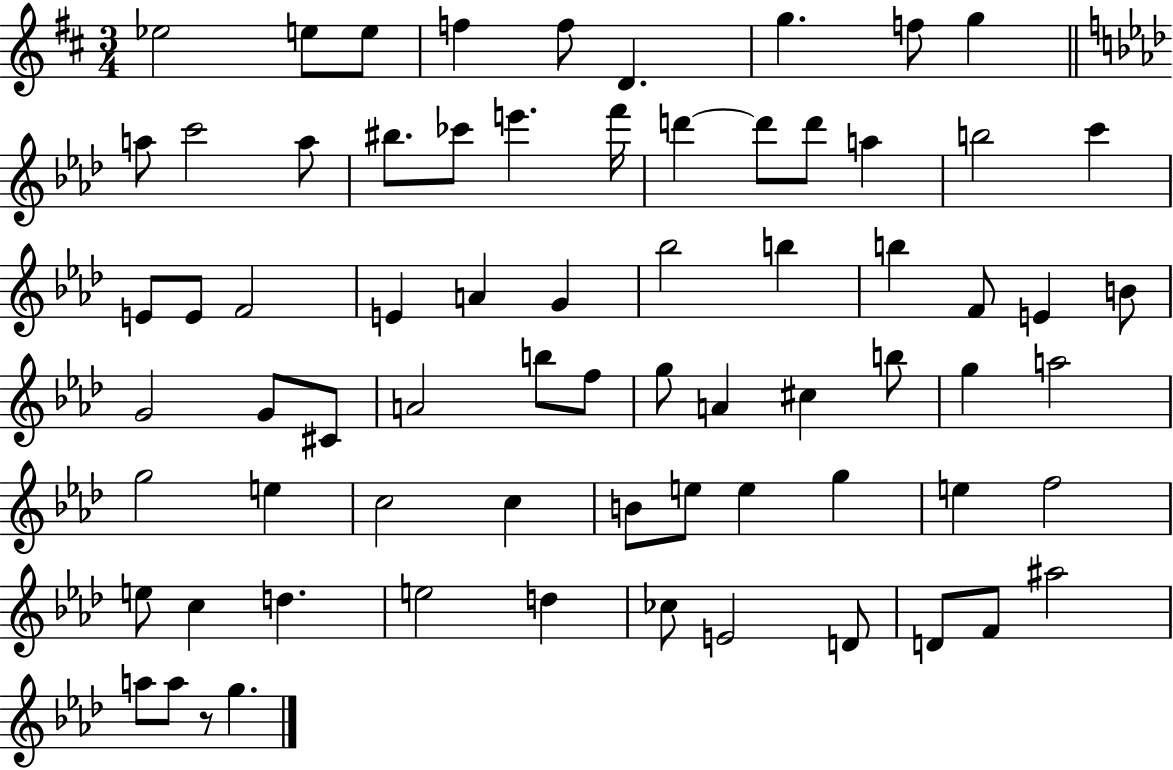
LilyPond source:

{
  \clef treble
  \numericTimeSignature
  \time 3/4
  \key d \major
  ees''2 e''8 e''8 | f''4 f''8 d'4. | g''4. f''8 g''4 | \bar "||" \break \key aes \major a''8 c'''2 a''8 | bis''8. ces'''8 e'''4. f'''16 | d'''4~ d'''8 d'''8 a''4 | b''2 c'''4 | \break e'8 e'8 f'2 | e'4 a'4 g'4 | bes''2 b''4 | b''4 f'8 e'4 b'8 | \break g'2 g'8 cis'8 | a'2 b''8 f''8 | g''8 a'4 cis''4 b''8 | g''4 a''2 | \break g''2 e''4 | c''2 c''4 | b'8 e''8 e''4 g''4 | e''4 f''2 | \break e''8 c''4 d''4. | e''2 d''4 | ces''8 e'2 d'8 | d'8 f'8 ais''2 | \break a''8 a''8 r8 g''4. | \bar "|."
}